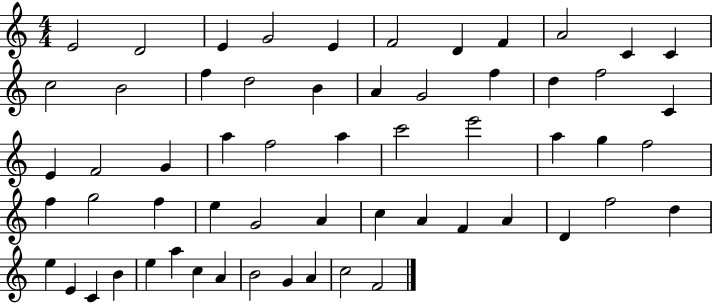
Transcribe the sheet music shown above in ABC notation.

X:1
T:
M:4/4
L:1/8
K:C
E4 D4 | E2 G4 E2 | F4 D2 F2 | A4 C2 C2 |
c4 B4 | f2 d4 B2 | A2 G4 f2 | d2 f4 C2 |
E2 F4 G2 | a2 f4 a2 | c'4 e'4 | a2 g2 f4 |
f2 g4 f2 | e2 G4 A2 | c2 A2 F2 A2 | D2 f4 d2 |
e2 E2 C2 B2 | e2 a2 c2 A2 | B4 G2 A2 | c4 F4 |]